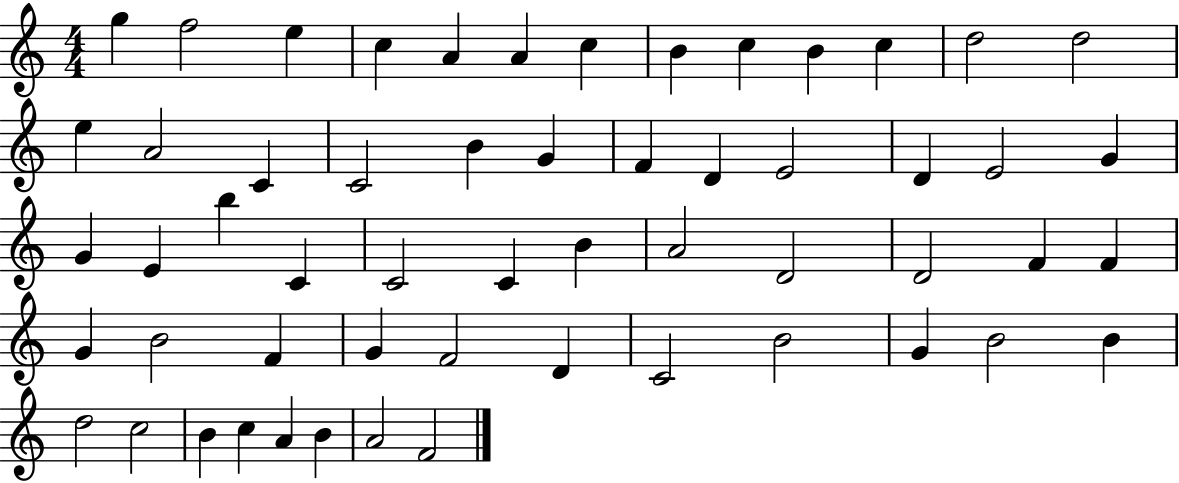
G5/q F5/h E5/q C5/q A4/q A4/q C5/q B4/q C5/q B4/q C5/q D5/h D5/h E5/q A4/h C4/q C4/h B4/q G4/q F4/q D4/q E4/h D4/q E4/h G4/q G4/q E4/q B5/q C4/q C4/h C4/q B4/q A4/h D4/h D4/h F4/q F4/q G4/q B4/h F4/q G4/q F4/h D4/q C4/h B4/h G4/q B4/h B4/q D5/h C5/h B4/q C5/q A4/q B4/q A4/h F4/h